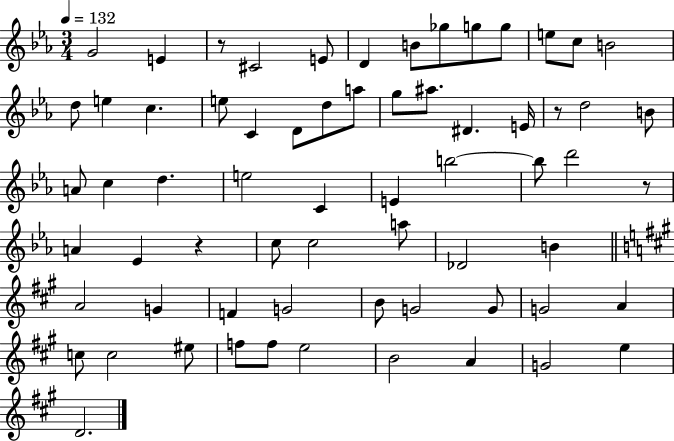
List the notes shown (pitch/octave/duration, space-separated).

G4/h E4/q R/e C#4/h E4/e D4/q B4/e Gb5/e G5/e G5/e E5/e C5/e B4/h D5/e E5/q C5/q. E5/e C4/q D4/e D5/e A5/e G5/e A#5/e. D#4/q. E4/s R/e D5/h B4/e A4/e C5/q D5/q. E5/h C4/q E4/q B5/h B5/e D6/h R/e A4/q Eb4/q R/q C5/e C5/h A5/e Db4/h B4/q A4/h G4/q F4/q G4/h B4/e G4/h G4/e G4/h A4/q C5/e C5/h E#5/e F5/e F5/e E5/h B4/h A4/q G4/h E5/q D4/h.